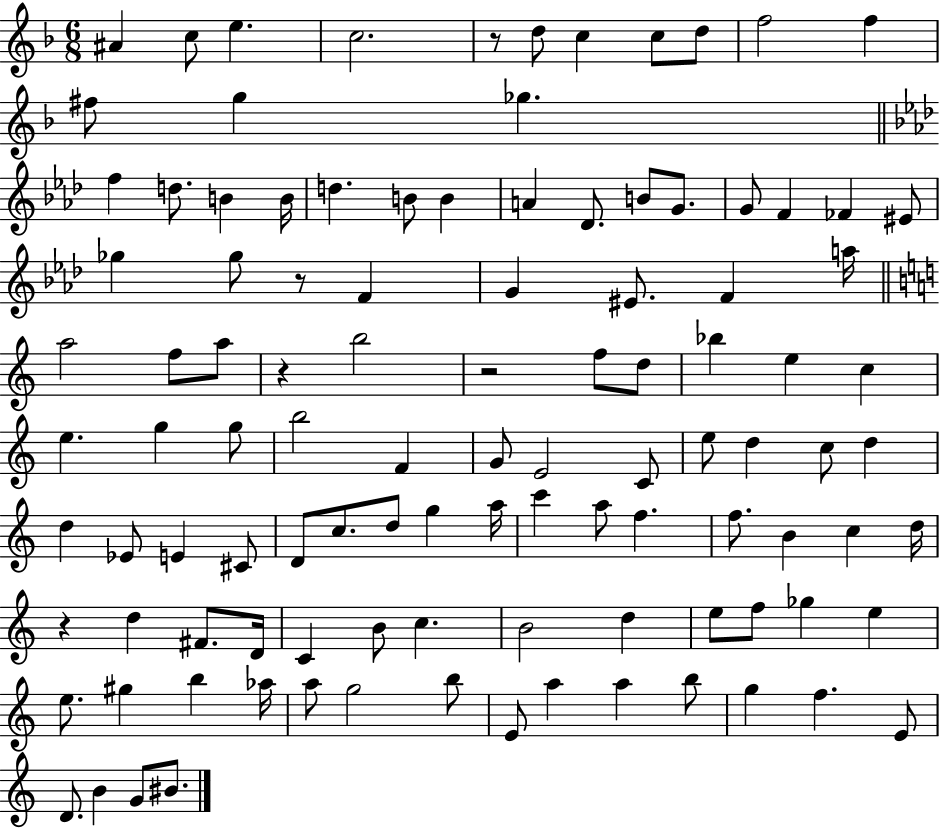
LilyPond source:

{
  \clef treble
  \numericTimeSignature
  \time 6/8
  \key f \major
  ais'4 c''8 e''4. | c''2. | r8 d''8 c''4 c''8 d''8 | f''2 f''4 | \break fis''8 g''4 ges''4. | \bar "||" \break \key aes \major f''4 d''8. b'4 b'16 | d''4. b'8 b'4 | a'4 des'8. b'8 g'8. | g'8 f'4 fes'4 eis'8 | \break ges''4 ges''8 r8 f'4 | g'4 eis'8. f'4 a''16 | \bar "||" \break \key c \major a''2 f''8 a''8 | r4 b''2 | r2 f''8 d''8 | bes''4 e''4 c''4 | \break e''4. g''4 g''8 | b''2 f'4 | g'8 e'2 c'8 | e''8 d''4 c''8 d''4 | \break d''4 ees'8 e'4 cis'8 | d'8 c''8. d''8 g''4 a''16 | c'''4 a''8 f''4. | f''8. b'4 c''4 d''16 | \break r4 d''4 fis'8. d'16 | c'4 b'8 c''4. | b'2 d''4 | e''8 f''8 ges''4 e''4 | \break e''8. gis''4 b''4 aes''16 | a''8 g''2 b''8 | e'8 a''4 a''4 b''8 | g''4 f''4. e'8 | \break d'8. b'4 g'8 bis'8. | \bar "|."
}